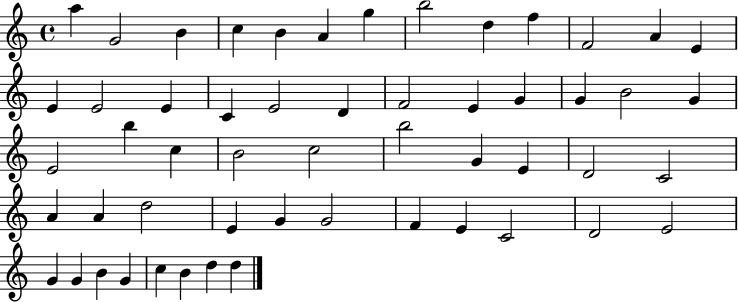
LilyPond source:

{
  \clef treble
  \time 4/4
  \defaultTimeSignature
  \key c \major
  a''4 g'2 b'4 | c''4 b'4 a'4 g''4 | b''2 d''4 f''4 | f'2 a'4 e'4 | \break e'4 e'2 e'4 | c'4 e'2 d'4 | f'2 e'4 g'4 | g'4 b'2 g'4 | \break e'2 b''4 c''4 | b'2 c''2 | b''2 g'4 e'4 | d'2 c'2 | \break a'4 a'4 d''2 | e'4 g'4 g'2 | f'4 e'4 c'2 | d'2 e'2 | \break g'4 g'4 b'4 g'4 | c''4 b'4 d''4 d''4 | \bar "|."
}